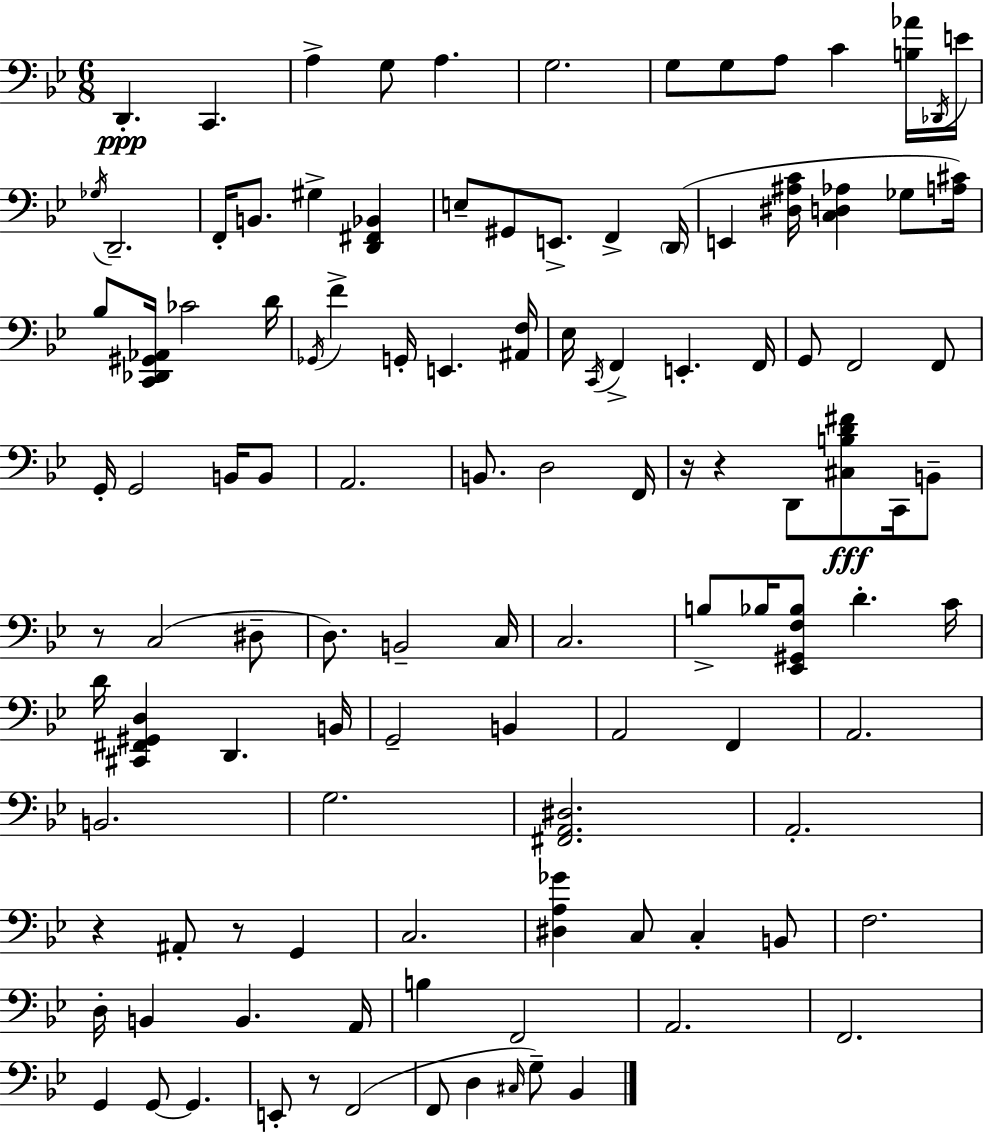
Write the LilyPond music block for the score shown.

{
  \clef bass
  \numericTimeSignature
  \time 6/8
  \key g \minor
  d,4.-.\ppp c,4. | a4-> g8 a4. | g2. | g8 g8 a8 c'4 <b aes'>16 \acciaccatura { des,16 } e'16 | \break \acciaccatura { ges16 } d,2.-- | f,16-. b,8. gis4-> <d, fis, bes,>4 | e8-- gis,8 e,8.-> f,4-> \parenthesize d,16( | e,4 <dis ais c'>16 <c d aes>4 ges8 <a cis'>16) | \break bes8 <c, des, gis, aes,>16 ces'2 d'16 | \acciaccatura { ges,16 } f'4-> g,16-. e,4. <ais, f>16 | ees16 \acciaccatura { c,16 } f,4-> e,4.-. f,16 | g,8 f,2 f,8 | \break g,16-. g,2 b,16 b,8 | a,2. | b,8. d2 f,16 | r16 r4 d,8 <cis b d' fis'>8\fff c,16 b,8-- | \break r8 c2( dis8-- | d8.) b,2-- c16 | c2. | b8-> bes16 <ees, gis, f bes>8 d'4.-. c'16 | \break d'16 <cis, fis, gis, d>4 d,4. b,16 | g,2-- b,4 | a,2 f,4 | a,2. | \break b,2. | g2. | <fis, a, dis>2. | a,2.-. | \break r4 ais,8-. r8 g,4 | c2. | <dis a ges'>4 c8 c4-. b,8 | f2. | \break d16-. b,4 b,4. a,16 | b4 f,2 | a,2. | f,2. | \break g,4 g,8~ g,4. | e,8-. r8 f,2( | f,8 d4 \grace { cis16 } g8--) bes,4 | \bar "|."
}